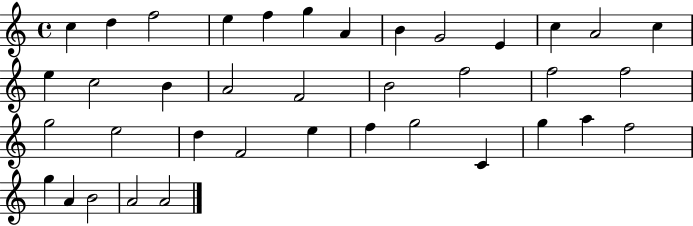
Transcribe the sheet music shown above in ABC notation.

X:1
T:
M:C
L:1/8
K:C
c2 d2 f4 | e2 f2 g2 A2 | B2 G4 E2 | c2 A4 c2 |
e2 c4 B2 | A4 F4 | B4 f4 | f4 f4 |
g4 e4 | d2 F4 e2 | f2 g4 C2 | g2 a2 f4 |
g2 A2 B4 | A4 A4 |]